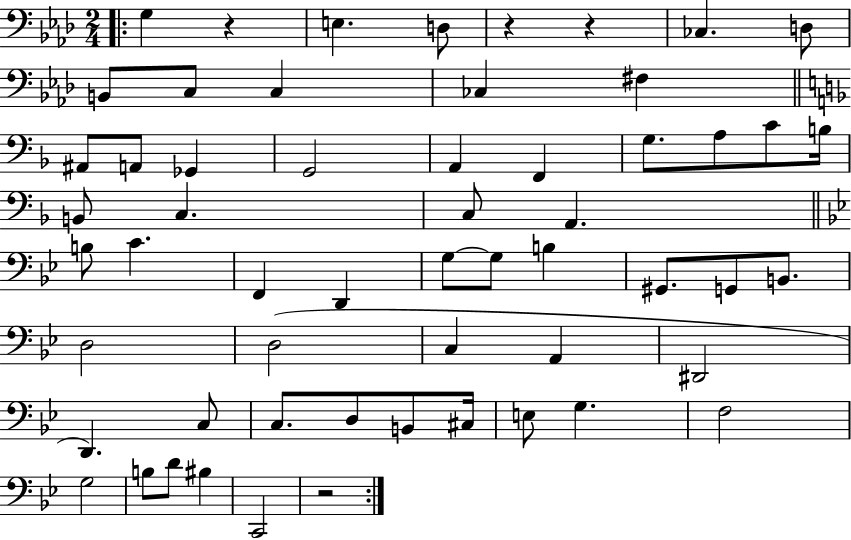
{
  \clef bass
  \numericTimeSignature
  \time 2/4
  \key aes \major
  \repeat volta 2 { \bar ".|:" g4 r4 | e4. d8 | r4 r4 | ces4. d8 | \break b,8 c8 c4 | ces4 fis4 | \bar "||" \break \key f \major ais,8 a,8 ges,4 | g,2 | a,4 f,4 | g8. a8 c'8 b16 | \break b,8 c4. | c8 a,4. | \bar "||" \break \key g \minor b8 c'4. | f,4 d,4 | g8~ g8 b4 | gis,8. g,8 b,8. | \break d2 | d2( | c4 a,4 | dis,2 | \break d,4.) c8 | c8. d8 b,8 cis16 | e8 g4. | f2 | \break g2 | b8 d'8 bis4 | c,2 | r2 | \break }
}